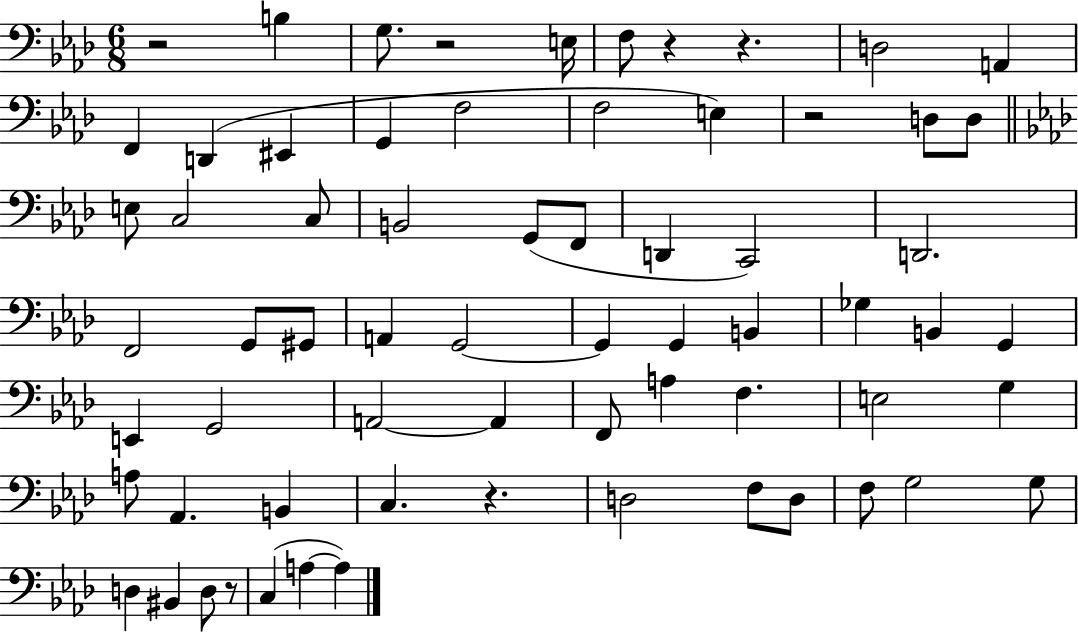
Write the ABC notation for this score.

X:1
T:
M:6/8
L:1/8
K:Ab clef=bass
z4 =B,2 | G,3/2 z4 =E,/2 | F, z2 z3 | =D,4 =A,,2 |
F,,2 (=D,,2 ^E,,2 | G,,2 F,4 | F,4 =E,2) | z4 =D, =D, ||
K:Fm clef=bass
=E, C,4 C, | =B,,4 (G,, F,, | =D,,2 C,,4) | =D,,6 |
F,,4 G,, ^G,, | =A,,2 G,,4- | G,,2 G,,2 =B,,2 | _G,2 =B,,2 =G,,2 |
=E,,2 G,,4 | =A,,4- =A,,2 | F,, =A,2 F,3 | =E,4 G,2 |
=A, _A,,3 =B,,2 | C,3 z3 | =D,4 F, =D, | F, G,4 G, |
=D,2 ^B,,2 =D, z | (C,2 =A,2- =A,2) |]